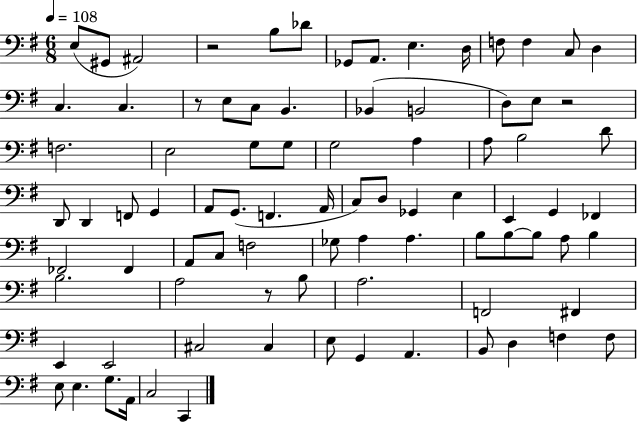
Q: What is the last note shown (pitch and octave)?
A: C2